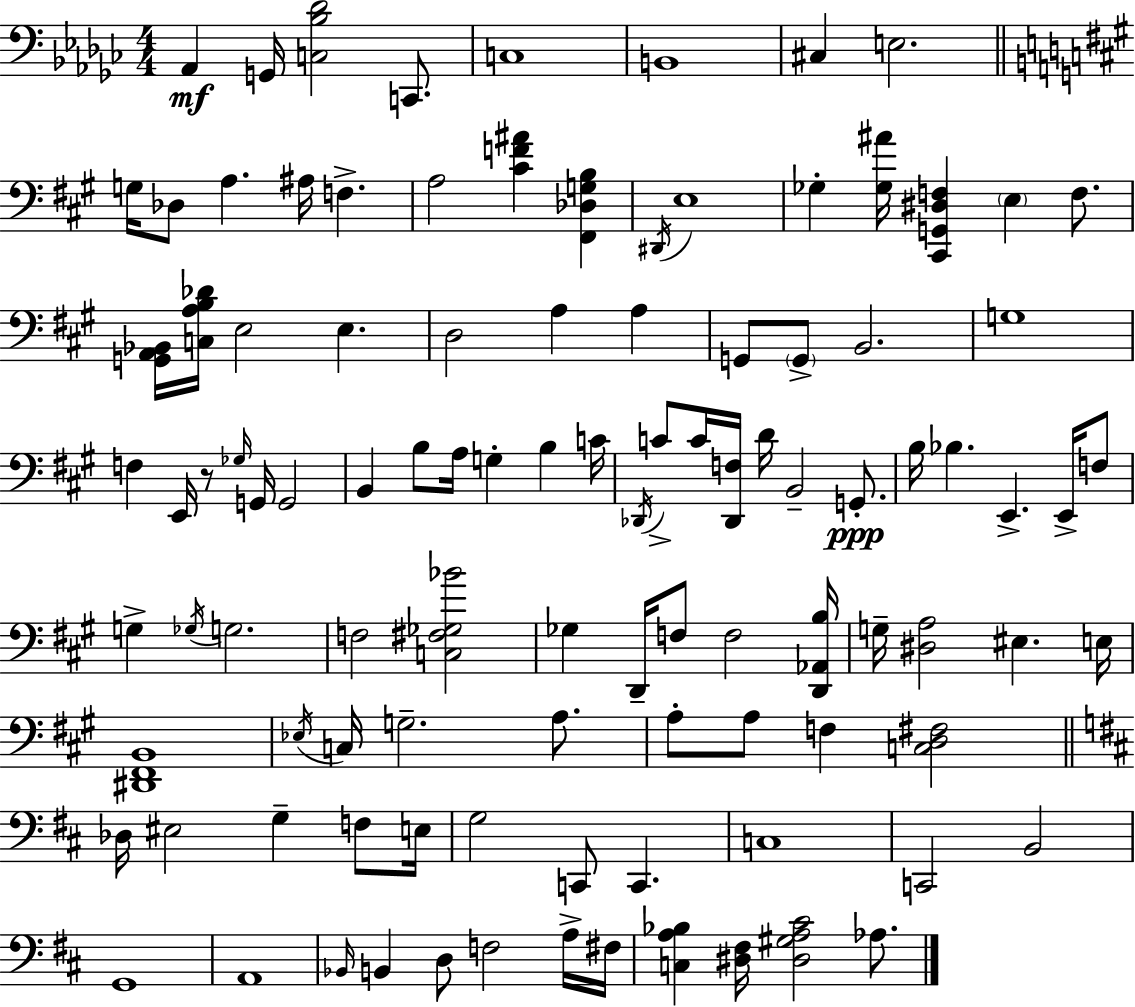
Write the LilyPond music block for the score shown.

{
  \clef bass
  \numericTimeSignature
  \time 4/4
  \key ees \minor
  aes,4\mf g,16 <c bes des'>2 c,8. | c1 | b,1 | cis4 e2. | \break \bar "||" \break \key a \major g16 des8 a4. ais16 f4.-> | a2 <cis' f' ais'>4 <fis, des g b>4 | \acciaccatura { dis,16 } e1 | ges4-. <ges ais'>16 <cis, g, dis f>4 \parenthesize e4 f8. | \break <g, a, bes,>16 <c a b des'>16 e2 e4. | d2 a4 a4 | g,8 \parenthesize g,8-> b,2. | g1 | \break f4 e,16 r8 \grace { ges16 } g,16 g,2 | b,4 b8 a16 g4-. b4 c'16 | \acciaccatura { des,16 } c'8-> c'16 <des, f>16 d'16 b,2-- g,8.-.\ppp | b16 bes4. e,4.-> e,16-> f8 | \break g4-> \acciaccatura { ges16 } g2. | f2 <c fis ges bes'>2 | ges4 d,16-- f8 f2 <d, aes, b>16 | g16-- <dis a>2 eis4. e16 | \break <dis, fis, b,>1 | \acciaccatura { ees16 } c16 g2.-- a8. | a8-. a8 f4 <c d fis>2 | \bar "||" \break \key b \minor des16 eis2 g4-- f8 e16 | g2 c,8 c,4. | c1 | c,2 b,2 | \break g,1 | a,1 | \grace { bes,16 } b,4 d8 f2 a16-> fis16 | <c a bes>4 <dis fis>16 <dis gis a cis'>2 aes8. | \break \bar "|."
}